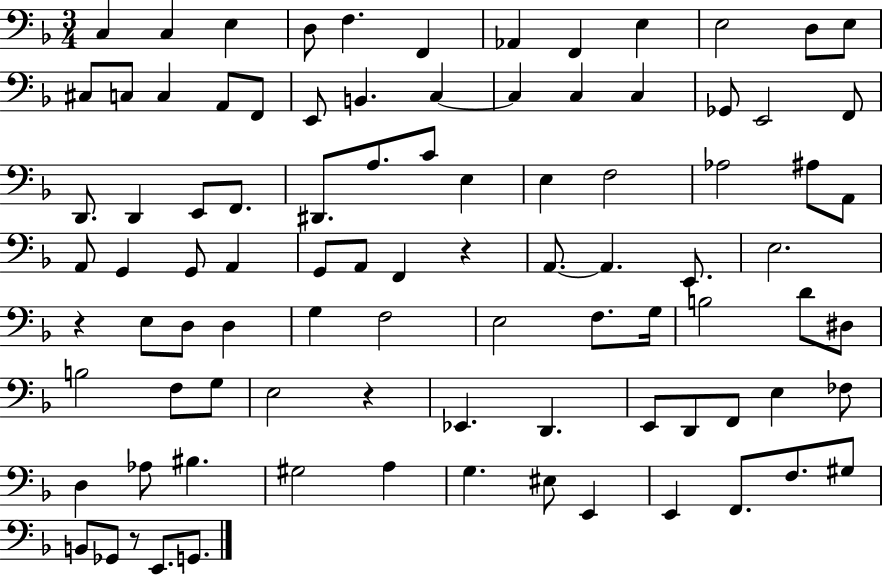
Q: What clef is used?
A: bass